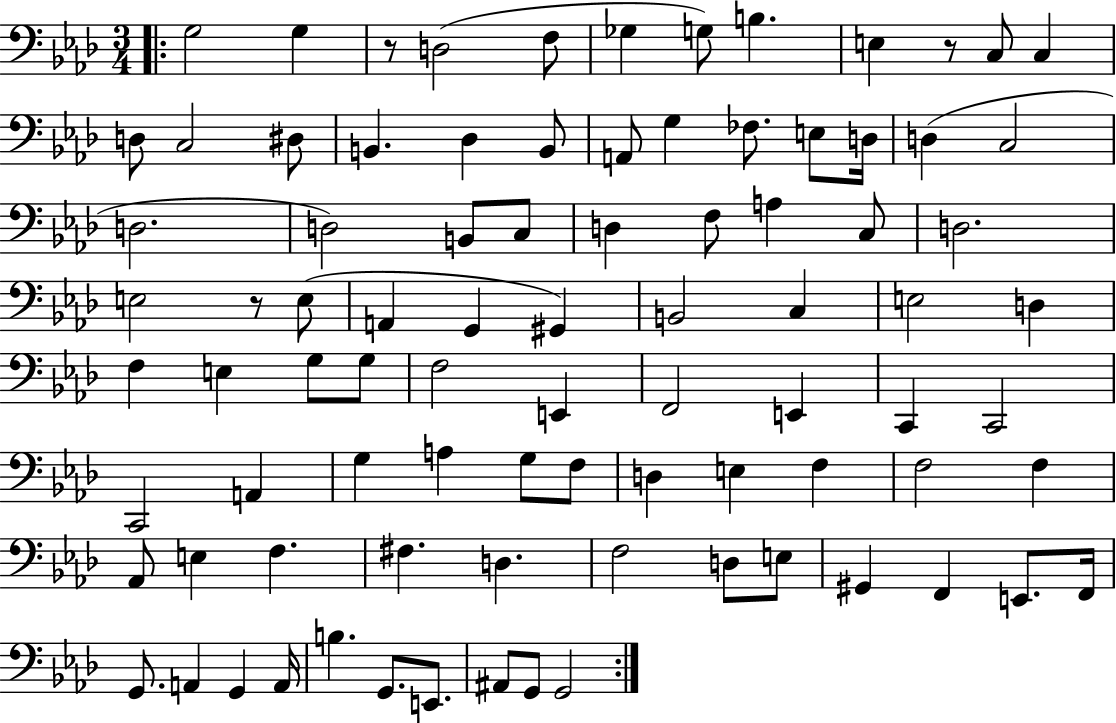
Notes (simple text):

G3/h G3/q R/e D3/h F3/e Gb3/q G3/e B3/q. E3/q R/e C3/e C3/q D3/e C3/h D#3/e B2/q. Db3/q B2/e A2/e G3/q Fb3/e. E3/e D3/s D3/q C3/h D3/h. D3/h B2/e C3/e D3/q F3/e A3/q C3/e D3/h. E3/h R/e E3/e A2/q G2/q G#2/q B2/h C3/q E3/h D3/q F3/q E3/q G3/e G3/e F3/h E2/q F2/h E2/q C2/q C2/h C2/h A2/q G3/q A3/q G3/e F3/e D3/q E3/q F3/q F3/h F3/q Ab2/e E3/q F3/q. F#3/q. D3/q. F3/h D3/e E3/e G#2/q F2/q E2/e. F2/s G2/e. A2/q G2/q A2/s B3/q. G2/e. E2/e. A#2/e G2/e G2/h